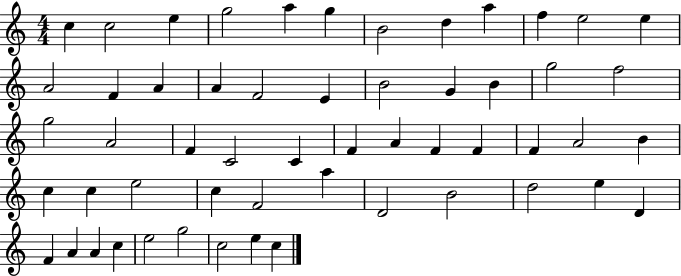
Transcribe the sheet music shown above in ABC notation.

X:1
T:
M:4/4
L:1/8
K:C
c2 c4 e2 | g4 a2 g2 | B4 d2 a2 | f2 e4 e2 |
A4 F2 A2 | A2 F4 E2 | B4 G2 B2 | g4 f4 |
g4 A4 | F2 C4 C2 | F2 A2 F2 F2 | F2 A4 B2 |
c2 c2 e4 | c2 F4 a2 | D4 B4 | d4 e2 D2 |
F2 A2 A2 c2 | e4 g4 | c4 e2 c2 |]